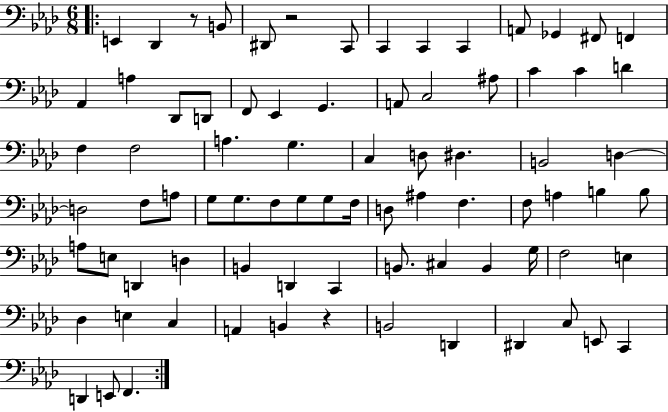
X:1
T:
M:6/8
L:1/8
K:Ab clef=bass
|: =E,,2 D,,2 z =B,, | ^D,, z4 C,, | C,,2 C,,2 C,,2 | =A,, _G,,2 ^F,, =F,,2 |
A,,2 =A,2 D,, =D,, | F,, E,,2 G,,3 | =A,, C,4 ^A, | C2 C2 =D2 |
F,2 F,4 | =A,3 G,3 | C,2 =D, ^D,3 | =B,,4 =D,2- |
=D,4 F, =A, | G, G,3/2 F, G, G, F,/2 | =D, ^A,2 F,3 | F, =A,2 =B,2 =B, |
=A, =E, =D,,2 =D,2 | =B,,2 =D,,2 C,,2 | =B,,3/2 ^C,2 =B,,2 G,/2 | F,4 =E,2 |
D,2 =E,2 C,2 | =A,,2 =B,,2 z2 | =B,,4 =D,,2 | ^D,,2 C, =E,, C,,2 |
=D,,2 =E,, F,,3 :|